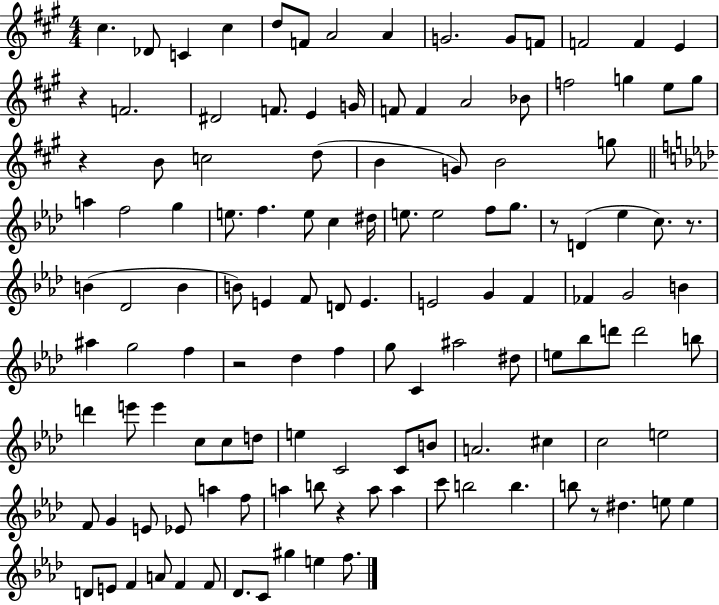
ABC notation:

X:1
T:
M:4/4
L:1/8
K:A
c3 _D =C2 ^c2 | d =F A4 A2 | =G6 =G =F | =F4 =F2 E2 |
z2 =F6 | ^D4 =F3/2 E2 =G/2 | =F =F2 A4 _B | =f4 =g2 e =g |
z2 B =c4 (d | B2 =G) B4 =g ||
K:Ab
=a2 f4 g2 | =e3/2 f3 =e c2 ^d/2 | =e3/2 =e4 f g3/2 | z (=D2 e2 c3/2) z3/2 |
(=B2 D4 =B2 | =B) =E2 F =D =E3 | =E4 G2 F2 | _F2 G4 =B2 |
^a2 g4 f2 | z4 d2 f2 | g C2 ^a4 ^d | =e b =d' =d'4 =b |
=d'2 =e' =e'2 c c =d | =e2 C4 C =B | =A6 ^c2 | c4 =e4 |
F G2 =E _E =a2 f | =a2 =b z2 =a =a2 | c' =b4 =b3 | =b z ^d3 =e =e2 |
=D =E F2 =A F2 F | D3/2 C ^g2 =e2 f3/2 |]